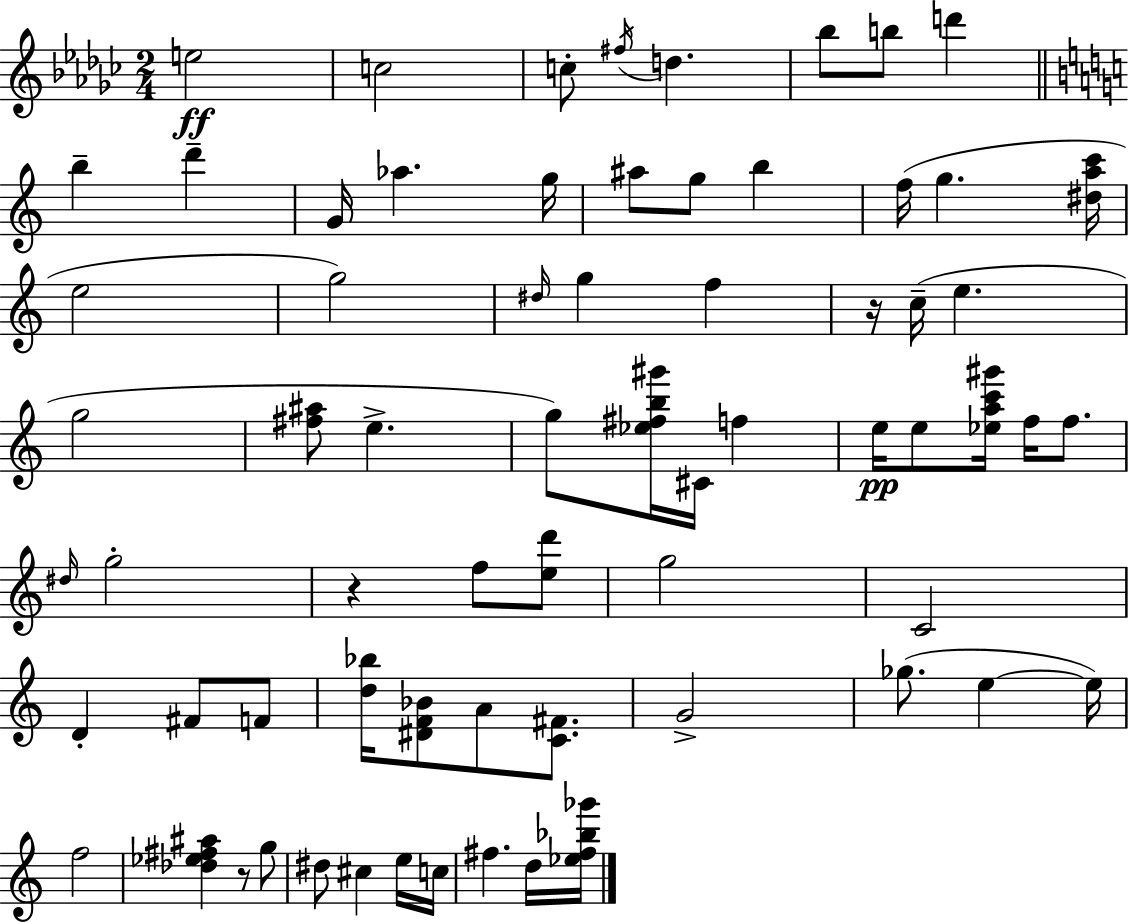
X:1
T:
M:2/4
L:1/8
K:Ebm
!ff!=e4 | =c4 | .=c {/^f/2} =d3 | b =b =d'2 ||
K:Am
!tenuto!b2 !tenuto!d'2 | G/2 _a3 g/2 | ^a g b2 | (f/2 g3 [^dac']/2 |
e4 | g4) | {^d/2} g2 f2 | z/2 (!tenuto!c/2 e3 |
g4 | [^f^a] !accent!e3 | g) [_e^fb^g']/2 ^C/2 =f2 | !pp!e/2 e [_eac'^g']/2 f/2 f3/2 |
{^d/2} .g4 | z2 f [ed'] | g4 | C4 |
.D2 ^F =F | [d_b]/2 [^DF_B] A [C^F]3/2 | !accent!G4 | (_g3/2 e2- e/2) |
f4 | [_d_e^f^a]2 z g | ^d ^c2 e/2 =c/2 | ^f3 d/2 [_e^f_b_g']/2 |]